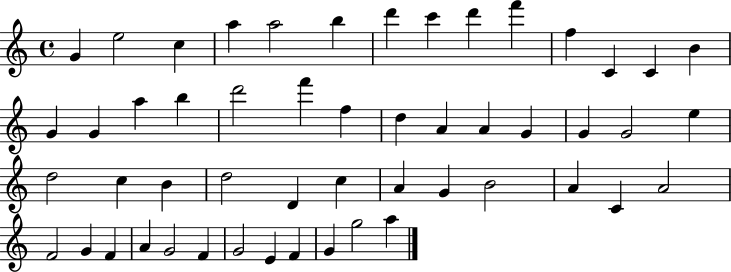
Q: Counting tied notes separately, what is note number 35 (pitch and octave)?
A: A4